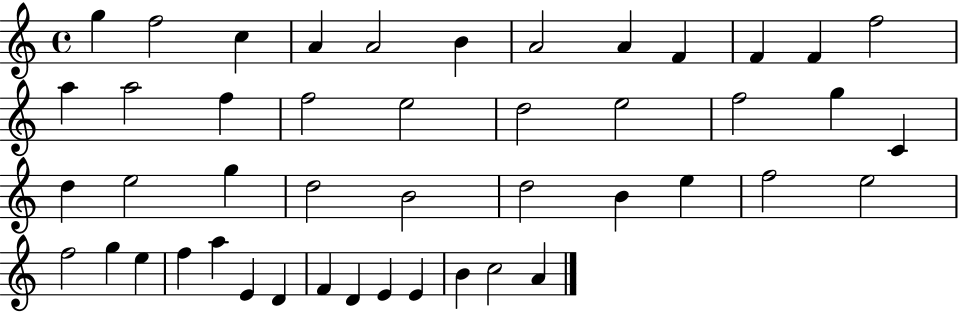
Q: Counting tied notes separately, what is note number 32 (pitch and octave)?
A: E5